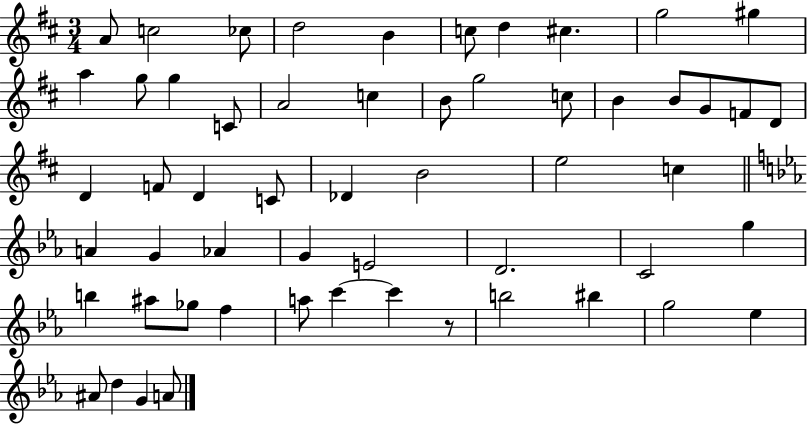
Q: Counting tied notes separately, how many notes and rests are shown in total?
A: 56